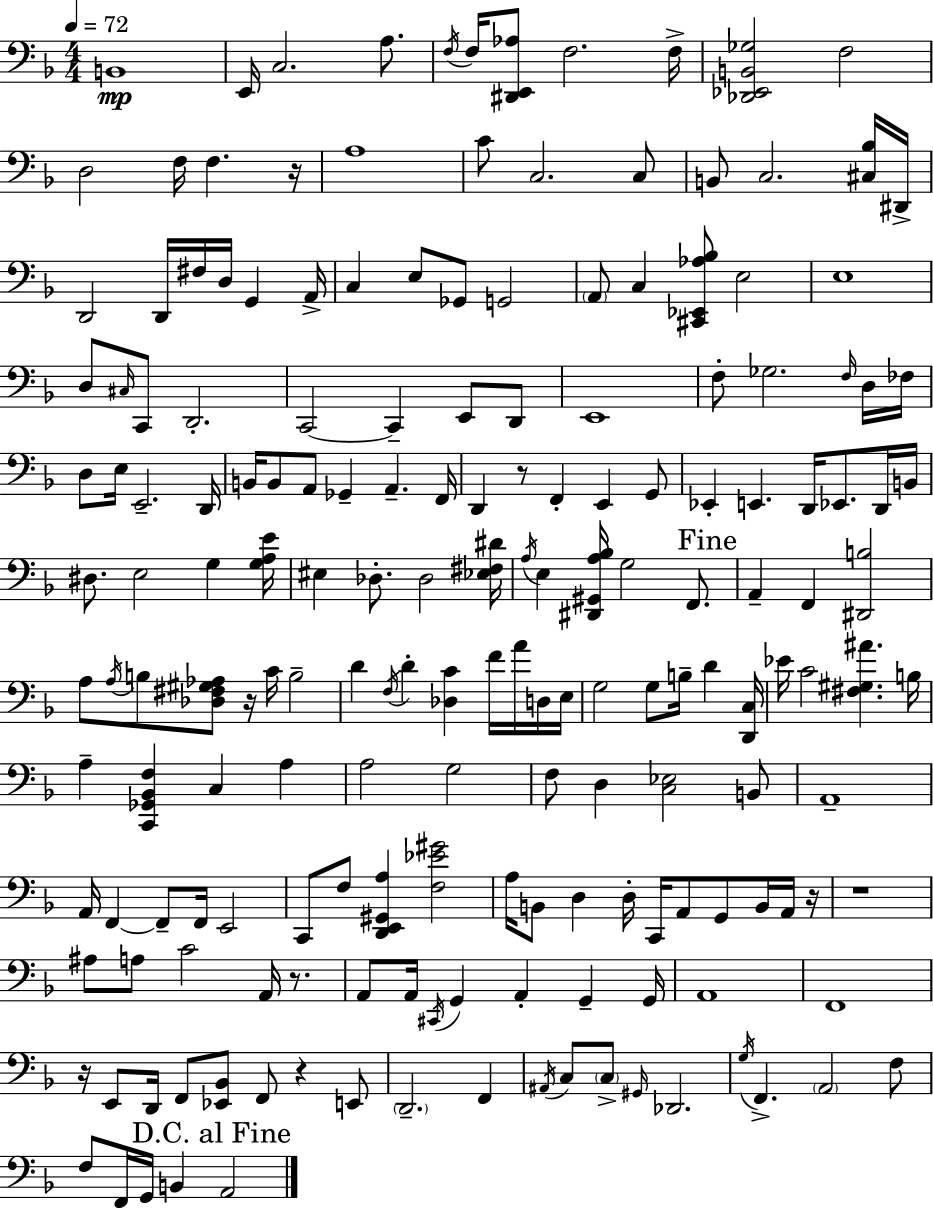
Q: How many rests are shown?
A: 8